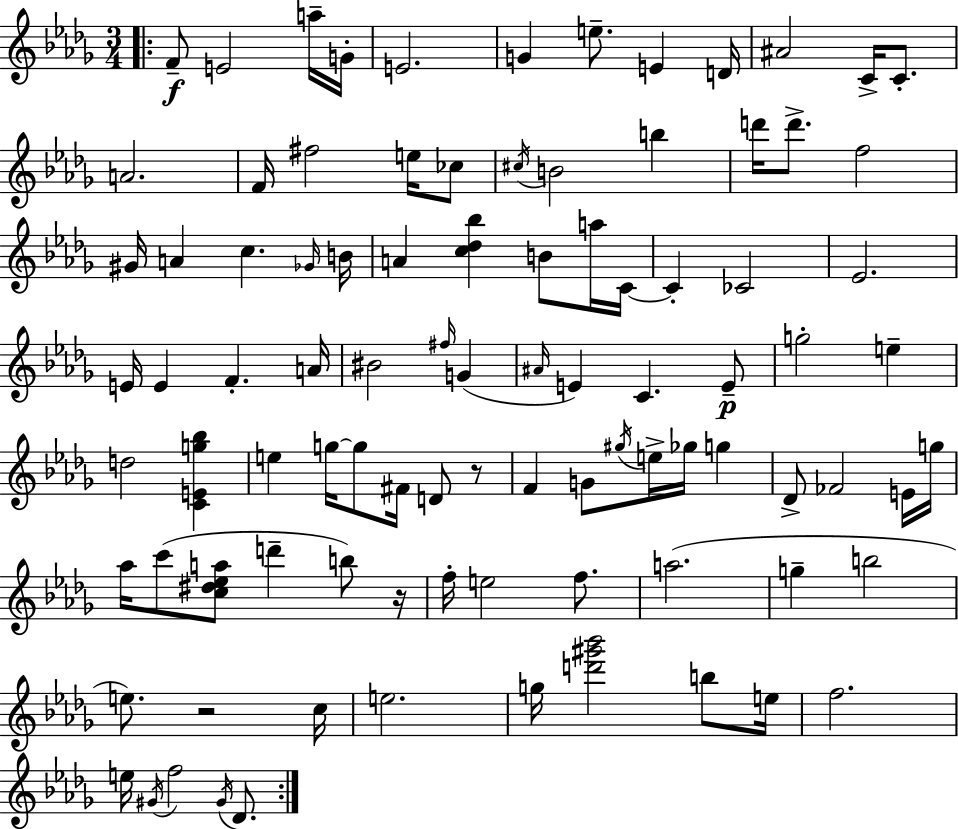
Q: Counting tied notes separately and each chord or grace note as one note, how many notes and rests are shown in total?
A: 93